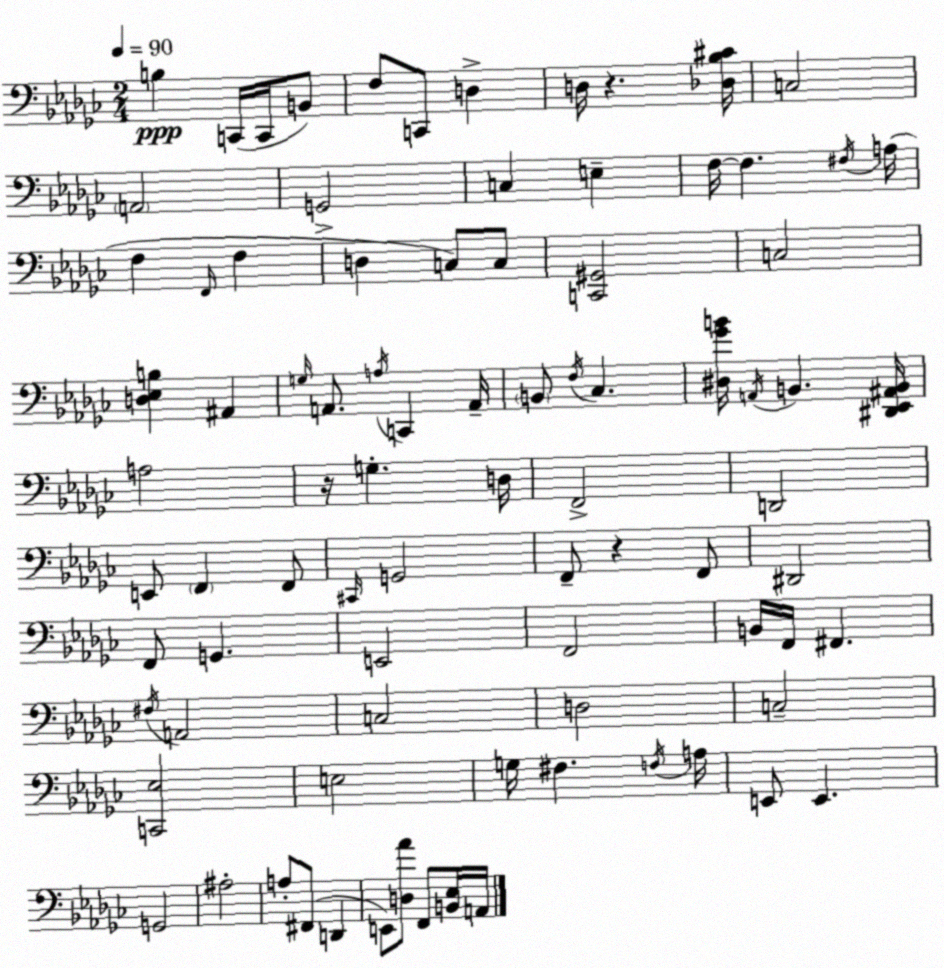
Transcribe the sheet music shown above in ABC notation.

X:1
T:
M:2/4
L:1/8
Q:1/4=90
K:Ebm clef=bass
!ppp!=B,2 (=C,,/2 =C,,/2 =B,,) | F, =C,, !accent!=D,2 | =D,/2 z3 [_D,B,^C]/2 | =C,4 |
=A,,4 | !accent!=G,,4 | =C,2 !tenuto!=E,2 | F,/2- F,3 {/^F,/2} (=A,/2 |
F,2 {F,,/2} F,2 | =D,2 =C,) =C, | [=C,,^G,,]4 | =C,4 |
[=D,E,=B,]2 ^A,,2 | {=G,/2} =A,,3/2 {/=A,/2} =C,,2 !tenuto!=A,,/2 | =B,, {/F,/2} C,3 | [^D,G=B]/2 {/=A,,/2} =B,,3 [^D,,E,,^A,,=B,,]/2 |
=A,4 | z/2 .=G,3 =D,/2 | !accent!F,,4 | =D,,4 |
=E,, F,,2 F,, | {^C,,/2} =G,,4 | !tenuto!F,, z2 F,, | ^D,,4 |
F,, =G,,3 | =E,,4 | F,,4 | =B,,/2 F,,/2 ^F,,3 |
{/^F,/2} =A,,4 | =C,4 | =D,4 | !tenuto!=C,4 |
[=C,,E,]4 | =E,4 | =G,/2 ^F,3 {/=F,/2} =A,/2 | =E,, =E,,3 |
=G,,4 | .^A,4 | .=A, (^F,, =D,,2 | =E,,) [=D,A] F,, [=B,,_E,]/2 =A,,/2 |]